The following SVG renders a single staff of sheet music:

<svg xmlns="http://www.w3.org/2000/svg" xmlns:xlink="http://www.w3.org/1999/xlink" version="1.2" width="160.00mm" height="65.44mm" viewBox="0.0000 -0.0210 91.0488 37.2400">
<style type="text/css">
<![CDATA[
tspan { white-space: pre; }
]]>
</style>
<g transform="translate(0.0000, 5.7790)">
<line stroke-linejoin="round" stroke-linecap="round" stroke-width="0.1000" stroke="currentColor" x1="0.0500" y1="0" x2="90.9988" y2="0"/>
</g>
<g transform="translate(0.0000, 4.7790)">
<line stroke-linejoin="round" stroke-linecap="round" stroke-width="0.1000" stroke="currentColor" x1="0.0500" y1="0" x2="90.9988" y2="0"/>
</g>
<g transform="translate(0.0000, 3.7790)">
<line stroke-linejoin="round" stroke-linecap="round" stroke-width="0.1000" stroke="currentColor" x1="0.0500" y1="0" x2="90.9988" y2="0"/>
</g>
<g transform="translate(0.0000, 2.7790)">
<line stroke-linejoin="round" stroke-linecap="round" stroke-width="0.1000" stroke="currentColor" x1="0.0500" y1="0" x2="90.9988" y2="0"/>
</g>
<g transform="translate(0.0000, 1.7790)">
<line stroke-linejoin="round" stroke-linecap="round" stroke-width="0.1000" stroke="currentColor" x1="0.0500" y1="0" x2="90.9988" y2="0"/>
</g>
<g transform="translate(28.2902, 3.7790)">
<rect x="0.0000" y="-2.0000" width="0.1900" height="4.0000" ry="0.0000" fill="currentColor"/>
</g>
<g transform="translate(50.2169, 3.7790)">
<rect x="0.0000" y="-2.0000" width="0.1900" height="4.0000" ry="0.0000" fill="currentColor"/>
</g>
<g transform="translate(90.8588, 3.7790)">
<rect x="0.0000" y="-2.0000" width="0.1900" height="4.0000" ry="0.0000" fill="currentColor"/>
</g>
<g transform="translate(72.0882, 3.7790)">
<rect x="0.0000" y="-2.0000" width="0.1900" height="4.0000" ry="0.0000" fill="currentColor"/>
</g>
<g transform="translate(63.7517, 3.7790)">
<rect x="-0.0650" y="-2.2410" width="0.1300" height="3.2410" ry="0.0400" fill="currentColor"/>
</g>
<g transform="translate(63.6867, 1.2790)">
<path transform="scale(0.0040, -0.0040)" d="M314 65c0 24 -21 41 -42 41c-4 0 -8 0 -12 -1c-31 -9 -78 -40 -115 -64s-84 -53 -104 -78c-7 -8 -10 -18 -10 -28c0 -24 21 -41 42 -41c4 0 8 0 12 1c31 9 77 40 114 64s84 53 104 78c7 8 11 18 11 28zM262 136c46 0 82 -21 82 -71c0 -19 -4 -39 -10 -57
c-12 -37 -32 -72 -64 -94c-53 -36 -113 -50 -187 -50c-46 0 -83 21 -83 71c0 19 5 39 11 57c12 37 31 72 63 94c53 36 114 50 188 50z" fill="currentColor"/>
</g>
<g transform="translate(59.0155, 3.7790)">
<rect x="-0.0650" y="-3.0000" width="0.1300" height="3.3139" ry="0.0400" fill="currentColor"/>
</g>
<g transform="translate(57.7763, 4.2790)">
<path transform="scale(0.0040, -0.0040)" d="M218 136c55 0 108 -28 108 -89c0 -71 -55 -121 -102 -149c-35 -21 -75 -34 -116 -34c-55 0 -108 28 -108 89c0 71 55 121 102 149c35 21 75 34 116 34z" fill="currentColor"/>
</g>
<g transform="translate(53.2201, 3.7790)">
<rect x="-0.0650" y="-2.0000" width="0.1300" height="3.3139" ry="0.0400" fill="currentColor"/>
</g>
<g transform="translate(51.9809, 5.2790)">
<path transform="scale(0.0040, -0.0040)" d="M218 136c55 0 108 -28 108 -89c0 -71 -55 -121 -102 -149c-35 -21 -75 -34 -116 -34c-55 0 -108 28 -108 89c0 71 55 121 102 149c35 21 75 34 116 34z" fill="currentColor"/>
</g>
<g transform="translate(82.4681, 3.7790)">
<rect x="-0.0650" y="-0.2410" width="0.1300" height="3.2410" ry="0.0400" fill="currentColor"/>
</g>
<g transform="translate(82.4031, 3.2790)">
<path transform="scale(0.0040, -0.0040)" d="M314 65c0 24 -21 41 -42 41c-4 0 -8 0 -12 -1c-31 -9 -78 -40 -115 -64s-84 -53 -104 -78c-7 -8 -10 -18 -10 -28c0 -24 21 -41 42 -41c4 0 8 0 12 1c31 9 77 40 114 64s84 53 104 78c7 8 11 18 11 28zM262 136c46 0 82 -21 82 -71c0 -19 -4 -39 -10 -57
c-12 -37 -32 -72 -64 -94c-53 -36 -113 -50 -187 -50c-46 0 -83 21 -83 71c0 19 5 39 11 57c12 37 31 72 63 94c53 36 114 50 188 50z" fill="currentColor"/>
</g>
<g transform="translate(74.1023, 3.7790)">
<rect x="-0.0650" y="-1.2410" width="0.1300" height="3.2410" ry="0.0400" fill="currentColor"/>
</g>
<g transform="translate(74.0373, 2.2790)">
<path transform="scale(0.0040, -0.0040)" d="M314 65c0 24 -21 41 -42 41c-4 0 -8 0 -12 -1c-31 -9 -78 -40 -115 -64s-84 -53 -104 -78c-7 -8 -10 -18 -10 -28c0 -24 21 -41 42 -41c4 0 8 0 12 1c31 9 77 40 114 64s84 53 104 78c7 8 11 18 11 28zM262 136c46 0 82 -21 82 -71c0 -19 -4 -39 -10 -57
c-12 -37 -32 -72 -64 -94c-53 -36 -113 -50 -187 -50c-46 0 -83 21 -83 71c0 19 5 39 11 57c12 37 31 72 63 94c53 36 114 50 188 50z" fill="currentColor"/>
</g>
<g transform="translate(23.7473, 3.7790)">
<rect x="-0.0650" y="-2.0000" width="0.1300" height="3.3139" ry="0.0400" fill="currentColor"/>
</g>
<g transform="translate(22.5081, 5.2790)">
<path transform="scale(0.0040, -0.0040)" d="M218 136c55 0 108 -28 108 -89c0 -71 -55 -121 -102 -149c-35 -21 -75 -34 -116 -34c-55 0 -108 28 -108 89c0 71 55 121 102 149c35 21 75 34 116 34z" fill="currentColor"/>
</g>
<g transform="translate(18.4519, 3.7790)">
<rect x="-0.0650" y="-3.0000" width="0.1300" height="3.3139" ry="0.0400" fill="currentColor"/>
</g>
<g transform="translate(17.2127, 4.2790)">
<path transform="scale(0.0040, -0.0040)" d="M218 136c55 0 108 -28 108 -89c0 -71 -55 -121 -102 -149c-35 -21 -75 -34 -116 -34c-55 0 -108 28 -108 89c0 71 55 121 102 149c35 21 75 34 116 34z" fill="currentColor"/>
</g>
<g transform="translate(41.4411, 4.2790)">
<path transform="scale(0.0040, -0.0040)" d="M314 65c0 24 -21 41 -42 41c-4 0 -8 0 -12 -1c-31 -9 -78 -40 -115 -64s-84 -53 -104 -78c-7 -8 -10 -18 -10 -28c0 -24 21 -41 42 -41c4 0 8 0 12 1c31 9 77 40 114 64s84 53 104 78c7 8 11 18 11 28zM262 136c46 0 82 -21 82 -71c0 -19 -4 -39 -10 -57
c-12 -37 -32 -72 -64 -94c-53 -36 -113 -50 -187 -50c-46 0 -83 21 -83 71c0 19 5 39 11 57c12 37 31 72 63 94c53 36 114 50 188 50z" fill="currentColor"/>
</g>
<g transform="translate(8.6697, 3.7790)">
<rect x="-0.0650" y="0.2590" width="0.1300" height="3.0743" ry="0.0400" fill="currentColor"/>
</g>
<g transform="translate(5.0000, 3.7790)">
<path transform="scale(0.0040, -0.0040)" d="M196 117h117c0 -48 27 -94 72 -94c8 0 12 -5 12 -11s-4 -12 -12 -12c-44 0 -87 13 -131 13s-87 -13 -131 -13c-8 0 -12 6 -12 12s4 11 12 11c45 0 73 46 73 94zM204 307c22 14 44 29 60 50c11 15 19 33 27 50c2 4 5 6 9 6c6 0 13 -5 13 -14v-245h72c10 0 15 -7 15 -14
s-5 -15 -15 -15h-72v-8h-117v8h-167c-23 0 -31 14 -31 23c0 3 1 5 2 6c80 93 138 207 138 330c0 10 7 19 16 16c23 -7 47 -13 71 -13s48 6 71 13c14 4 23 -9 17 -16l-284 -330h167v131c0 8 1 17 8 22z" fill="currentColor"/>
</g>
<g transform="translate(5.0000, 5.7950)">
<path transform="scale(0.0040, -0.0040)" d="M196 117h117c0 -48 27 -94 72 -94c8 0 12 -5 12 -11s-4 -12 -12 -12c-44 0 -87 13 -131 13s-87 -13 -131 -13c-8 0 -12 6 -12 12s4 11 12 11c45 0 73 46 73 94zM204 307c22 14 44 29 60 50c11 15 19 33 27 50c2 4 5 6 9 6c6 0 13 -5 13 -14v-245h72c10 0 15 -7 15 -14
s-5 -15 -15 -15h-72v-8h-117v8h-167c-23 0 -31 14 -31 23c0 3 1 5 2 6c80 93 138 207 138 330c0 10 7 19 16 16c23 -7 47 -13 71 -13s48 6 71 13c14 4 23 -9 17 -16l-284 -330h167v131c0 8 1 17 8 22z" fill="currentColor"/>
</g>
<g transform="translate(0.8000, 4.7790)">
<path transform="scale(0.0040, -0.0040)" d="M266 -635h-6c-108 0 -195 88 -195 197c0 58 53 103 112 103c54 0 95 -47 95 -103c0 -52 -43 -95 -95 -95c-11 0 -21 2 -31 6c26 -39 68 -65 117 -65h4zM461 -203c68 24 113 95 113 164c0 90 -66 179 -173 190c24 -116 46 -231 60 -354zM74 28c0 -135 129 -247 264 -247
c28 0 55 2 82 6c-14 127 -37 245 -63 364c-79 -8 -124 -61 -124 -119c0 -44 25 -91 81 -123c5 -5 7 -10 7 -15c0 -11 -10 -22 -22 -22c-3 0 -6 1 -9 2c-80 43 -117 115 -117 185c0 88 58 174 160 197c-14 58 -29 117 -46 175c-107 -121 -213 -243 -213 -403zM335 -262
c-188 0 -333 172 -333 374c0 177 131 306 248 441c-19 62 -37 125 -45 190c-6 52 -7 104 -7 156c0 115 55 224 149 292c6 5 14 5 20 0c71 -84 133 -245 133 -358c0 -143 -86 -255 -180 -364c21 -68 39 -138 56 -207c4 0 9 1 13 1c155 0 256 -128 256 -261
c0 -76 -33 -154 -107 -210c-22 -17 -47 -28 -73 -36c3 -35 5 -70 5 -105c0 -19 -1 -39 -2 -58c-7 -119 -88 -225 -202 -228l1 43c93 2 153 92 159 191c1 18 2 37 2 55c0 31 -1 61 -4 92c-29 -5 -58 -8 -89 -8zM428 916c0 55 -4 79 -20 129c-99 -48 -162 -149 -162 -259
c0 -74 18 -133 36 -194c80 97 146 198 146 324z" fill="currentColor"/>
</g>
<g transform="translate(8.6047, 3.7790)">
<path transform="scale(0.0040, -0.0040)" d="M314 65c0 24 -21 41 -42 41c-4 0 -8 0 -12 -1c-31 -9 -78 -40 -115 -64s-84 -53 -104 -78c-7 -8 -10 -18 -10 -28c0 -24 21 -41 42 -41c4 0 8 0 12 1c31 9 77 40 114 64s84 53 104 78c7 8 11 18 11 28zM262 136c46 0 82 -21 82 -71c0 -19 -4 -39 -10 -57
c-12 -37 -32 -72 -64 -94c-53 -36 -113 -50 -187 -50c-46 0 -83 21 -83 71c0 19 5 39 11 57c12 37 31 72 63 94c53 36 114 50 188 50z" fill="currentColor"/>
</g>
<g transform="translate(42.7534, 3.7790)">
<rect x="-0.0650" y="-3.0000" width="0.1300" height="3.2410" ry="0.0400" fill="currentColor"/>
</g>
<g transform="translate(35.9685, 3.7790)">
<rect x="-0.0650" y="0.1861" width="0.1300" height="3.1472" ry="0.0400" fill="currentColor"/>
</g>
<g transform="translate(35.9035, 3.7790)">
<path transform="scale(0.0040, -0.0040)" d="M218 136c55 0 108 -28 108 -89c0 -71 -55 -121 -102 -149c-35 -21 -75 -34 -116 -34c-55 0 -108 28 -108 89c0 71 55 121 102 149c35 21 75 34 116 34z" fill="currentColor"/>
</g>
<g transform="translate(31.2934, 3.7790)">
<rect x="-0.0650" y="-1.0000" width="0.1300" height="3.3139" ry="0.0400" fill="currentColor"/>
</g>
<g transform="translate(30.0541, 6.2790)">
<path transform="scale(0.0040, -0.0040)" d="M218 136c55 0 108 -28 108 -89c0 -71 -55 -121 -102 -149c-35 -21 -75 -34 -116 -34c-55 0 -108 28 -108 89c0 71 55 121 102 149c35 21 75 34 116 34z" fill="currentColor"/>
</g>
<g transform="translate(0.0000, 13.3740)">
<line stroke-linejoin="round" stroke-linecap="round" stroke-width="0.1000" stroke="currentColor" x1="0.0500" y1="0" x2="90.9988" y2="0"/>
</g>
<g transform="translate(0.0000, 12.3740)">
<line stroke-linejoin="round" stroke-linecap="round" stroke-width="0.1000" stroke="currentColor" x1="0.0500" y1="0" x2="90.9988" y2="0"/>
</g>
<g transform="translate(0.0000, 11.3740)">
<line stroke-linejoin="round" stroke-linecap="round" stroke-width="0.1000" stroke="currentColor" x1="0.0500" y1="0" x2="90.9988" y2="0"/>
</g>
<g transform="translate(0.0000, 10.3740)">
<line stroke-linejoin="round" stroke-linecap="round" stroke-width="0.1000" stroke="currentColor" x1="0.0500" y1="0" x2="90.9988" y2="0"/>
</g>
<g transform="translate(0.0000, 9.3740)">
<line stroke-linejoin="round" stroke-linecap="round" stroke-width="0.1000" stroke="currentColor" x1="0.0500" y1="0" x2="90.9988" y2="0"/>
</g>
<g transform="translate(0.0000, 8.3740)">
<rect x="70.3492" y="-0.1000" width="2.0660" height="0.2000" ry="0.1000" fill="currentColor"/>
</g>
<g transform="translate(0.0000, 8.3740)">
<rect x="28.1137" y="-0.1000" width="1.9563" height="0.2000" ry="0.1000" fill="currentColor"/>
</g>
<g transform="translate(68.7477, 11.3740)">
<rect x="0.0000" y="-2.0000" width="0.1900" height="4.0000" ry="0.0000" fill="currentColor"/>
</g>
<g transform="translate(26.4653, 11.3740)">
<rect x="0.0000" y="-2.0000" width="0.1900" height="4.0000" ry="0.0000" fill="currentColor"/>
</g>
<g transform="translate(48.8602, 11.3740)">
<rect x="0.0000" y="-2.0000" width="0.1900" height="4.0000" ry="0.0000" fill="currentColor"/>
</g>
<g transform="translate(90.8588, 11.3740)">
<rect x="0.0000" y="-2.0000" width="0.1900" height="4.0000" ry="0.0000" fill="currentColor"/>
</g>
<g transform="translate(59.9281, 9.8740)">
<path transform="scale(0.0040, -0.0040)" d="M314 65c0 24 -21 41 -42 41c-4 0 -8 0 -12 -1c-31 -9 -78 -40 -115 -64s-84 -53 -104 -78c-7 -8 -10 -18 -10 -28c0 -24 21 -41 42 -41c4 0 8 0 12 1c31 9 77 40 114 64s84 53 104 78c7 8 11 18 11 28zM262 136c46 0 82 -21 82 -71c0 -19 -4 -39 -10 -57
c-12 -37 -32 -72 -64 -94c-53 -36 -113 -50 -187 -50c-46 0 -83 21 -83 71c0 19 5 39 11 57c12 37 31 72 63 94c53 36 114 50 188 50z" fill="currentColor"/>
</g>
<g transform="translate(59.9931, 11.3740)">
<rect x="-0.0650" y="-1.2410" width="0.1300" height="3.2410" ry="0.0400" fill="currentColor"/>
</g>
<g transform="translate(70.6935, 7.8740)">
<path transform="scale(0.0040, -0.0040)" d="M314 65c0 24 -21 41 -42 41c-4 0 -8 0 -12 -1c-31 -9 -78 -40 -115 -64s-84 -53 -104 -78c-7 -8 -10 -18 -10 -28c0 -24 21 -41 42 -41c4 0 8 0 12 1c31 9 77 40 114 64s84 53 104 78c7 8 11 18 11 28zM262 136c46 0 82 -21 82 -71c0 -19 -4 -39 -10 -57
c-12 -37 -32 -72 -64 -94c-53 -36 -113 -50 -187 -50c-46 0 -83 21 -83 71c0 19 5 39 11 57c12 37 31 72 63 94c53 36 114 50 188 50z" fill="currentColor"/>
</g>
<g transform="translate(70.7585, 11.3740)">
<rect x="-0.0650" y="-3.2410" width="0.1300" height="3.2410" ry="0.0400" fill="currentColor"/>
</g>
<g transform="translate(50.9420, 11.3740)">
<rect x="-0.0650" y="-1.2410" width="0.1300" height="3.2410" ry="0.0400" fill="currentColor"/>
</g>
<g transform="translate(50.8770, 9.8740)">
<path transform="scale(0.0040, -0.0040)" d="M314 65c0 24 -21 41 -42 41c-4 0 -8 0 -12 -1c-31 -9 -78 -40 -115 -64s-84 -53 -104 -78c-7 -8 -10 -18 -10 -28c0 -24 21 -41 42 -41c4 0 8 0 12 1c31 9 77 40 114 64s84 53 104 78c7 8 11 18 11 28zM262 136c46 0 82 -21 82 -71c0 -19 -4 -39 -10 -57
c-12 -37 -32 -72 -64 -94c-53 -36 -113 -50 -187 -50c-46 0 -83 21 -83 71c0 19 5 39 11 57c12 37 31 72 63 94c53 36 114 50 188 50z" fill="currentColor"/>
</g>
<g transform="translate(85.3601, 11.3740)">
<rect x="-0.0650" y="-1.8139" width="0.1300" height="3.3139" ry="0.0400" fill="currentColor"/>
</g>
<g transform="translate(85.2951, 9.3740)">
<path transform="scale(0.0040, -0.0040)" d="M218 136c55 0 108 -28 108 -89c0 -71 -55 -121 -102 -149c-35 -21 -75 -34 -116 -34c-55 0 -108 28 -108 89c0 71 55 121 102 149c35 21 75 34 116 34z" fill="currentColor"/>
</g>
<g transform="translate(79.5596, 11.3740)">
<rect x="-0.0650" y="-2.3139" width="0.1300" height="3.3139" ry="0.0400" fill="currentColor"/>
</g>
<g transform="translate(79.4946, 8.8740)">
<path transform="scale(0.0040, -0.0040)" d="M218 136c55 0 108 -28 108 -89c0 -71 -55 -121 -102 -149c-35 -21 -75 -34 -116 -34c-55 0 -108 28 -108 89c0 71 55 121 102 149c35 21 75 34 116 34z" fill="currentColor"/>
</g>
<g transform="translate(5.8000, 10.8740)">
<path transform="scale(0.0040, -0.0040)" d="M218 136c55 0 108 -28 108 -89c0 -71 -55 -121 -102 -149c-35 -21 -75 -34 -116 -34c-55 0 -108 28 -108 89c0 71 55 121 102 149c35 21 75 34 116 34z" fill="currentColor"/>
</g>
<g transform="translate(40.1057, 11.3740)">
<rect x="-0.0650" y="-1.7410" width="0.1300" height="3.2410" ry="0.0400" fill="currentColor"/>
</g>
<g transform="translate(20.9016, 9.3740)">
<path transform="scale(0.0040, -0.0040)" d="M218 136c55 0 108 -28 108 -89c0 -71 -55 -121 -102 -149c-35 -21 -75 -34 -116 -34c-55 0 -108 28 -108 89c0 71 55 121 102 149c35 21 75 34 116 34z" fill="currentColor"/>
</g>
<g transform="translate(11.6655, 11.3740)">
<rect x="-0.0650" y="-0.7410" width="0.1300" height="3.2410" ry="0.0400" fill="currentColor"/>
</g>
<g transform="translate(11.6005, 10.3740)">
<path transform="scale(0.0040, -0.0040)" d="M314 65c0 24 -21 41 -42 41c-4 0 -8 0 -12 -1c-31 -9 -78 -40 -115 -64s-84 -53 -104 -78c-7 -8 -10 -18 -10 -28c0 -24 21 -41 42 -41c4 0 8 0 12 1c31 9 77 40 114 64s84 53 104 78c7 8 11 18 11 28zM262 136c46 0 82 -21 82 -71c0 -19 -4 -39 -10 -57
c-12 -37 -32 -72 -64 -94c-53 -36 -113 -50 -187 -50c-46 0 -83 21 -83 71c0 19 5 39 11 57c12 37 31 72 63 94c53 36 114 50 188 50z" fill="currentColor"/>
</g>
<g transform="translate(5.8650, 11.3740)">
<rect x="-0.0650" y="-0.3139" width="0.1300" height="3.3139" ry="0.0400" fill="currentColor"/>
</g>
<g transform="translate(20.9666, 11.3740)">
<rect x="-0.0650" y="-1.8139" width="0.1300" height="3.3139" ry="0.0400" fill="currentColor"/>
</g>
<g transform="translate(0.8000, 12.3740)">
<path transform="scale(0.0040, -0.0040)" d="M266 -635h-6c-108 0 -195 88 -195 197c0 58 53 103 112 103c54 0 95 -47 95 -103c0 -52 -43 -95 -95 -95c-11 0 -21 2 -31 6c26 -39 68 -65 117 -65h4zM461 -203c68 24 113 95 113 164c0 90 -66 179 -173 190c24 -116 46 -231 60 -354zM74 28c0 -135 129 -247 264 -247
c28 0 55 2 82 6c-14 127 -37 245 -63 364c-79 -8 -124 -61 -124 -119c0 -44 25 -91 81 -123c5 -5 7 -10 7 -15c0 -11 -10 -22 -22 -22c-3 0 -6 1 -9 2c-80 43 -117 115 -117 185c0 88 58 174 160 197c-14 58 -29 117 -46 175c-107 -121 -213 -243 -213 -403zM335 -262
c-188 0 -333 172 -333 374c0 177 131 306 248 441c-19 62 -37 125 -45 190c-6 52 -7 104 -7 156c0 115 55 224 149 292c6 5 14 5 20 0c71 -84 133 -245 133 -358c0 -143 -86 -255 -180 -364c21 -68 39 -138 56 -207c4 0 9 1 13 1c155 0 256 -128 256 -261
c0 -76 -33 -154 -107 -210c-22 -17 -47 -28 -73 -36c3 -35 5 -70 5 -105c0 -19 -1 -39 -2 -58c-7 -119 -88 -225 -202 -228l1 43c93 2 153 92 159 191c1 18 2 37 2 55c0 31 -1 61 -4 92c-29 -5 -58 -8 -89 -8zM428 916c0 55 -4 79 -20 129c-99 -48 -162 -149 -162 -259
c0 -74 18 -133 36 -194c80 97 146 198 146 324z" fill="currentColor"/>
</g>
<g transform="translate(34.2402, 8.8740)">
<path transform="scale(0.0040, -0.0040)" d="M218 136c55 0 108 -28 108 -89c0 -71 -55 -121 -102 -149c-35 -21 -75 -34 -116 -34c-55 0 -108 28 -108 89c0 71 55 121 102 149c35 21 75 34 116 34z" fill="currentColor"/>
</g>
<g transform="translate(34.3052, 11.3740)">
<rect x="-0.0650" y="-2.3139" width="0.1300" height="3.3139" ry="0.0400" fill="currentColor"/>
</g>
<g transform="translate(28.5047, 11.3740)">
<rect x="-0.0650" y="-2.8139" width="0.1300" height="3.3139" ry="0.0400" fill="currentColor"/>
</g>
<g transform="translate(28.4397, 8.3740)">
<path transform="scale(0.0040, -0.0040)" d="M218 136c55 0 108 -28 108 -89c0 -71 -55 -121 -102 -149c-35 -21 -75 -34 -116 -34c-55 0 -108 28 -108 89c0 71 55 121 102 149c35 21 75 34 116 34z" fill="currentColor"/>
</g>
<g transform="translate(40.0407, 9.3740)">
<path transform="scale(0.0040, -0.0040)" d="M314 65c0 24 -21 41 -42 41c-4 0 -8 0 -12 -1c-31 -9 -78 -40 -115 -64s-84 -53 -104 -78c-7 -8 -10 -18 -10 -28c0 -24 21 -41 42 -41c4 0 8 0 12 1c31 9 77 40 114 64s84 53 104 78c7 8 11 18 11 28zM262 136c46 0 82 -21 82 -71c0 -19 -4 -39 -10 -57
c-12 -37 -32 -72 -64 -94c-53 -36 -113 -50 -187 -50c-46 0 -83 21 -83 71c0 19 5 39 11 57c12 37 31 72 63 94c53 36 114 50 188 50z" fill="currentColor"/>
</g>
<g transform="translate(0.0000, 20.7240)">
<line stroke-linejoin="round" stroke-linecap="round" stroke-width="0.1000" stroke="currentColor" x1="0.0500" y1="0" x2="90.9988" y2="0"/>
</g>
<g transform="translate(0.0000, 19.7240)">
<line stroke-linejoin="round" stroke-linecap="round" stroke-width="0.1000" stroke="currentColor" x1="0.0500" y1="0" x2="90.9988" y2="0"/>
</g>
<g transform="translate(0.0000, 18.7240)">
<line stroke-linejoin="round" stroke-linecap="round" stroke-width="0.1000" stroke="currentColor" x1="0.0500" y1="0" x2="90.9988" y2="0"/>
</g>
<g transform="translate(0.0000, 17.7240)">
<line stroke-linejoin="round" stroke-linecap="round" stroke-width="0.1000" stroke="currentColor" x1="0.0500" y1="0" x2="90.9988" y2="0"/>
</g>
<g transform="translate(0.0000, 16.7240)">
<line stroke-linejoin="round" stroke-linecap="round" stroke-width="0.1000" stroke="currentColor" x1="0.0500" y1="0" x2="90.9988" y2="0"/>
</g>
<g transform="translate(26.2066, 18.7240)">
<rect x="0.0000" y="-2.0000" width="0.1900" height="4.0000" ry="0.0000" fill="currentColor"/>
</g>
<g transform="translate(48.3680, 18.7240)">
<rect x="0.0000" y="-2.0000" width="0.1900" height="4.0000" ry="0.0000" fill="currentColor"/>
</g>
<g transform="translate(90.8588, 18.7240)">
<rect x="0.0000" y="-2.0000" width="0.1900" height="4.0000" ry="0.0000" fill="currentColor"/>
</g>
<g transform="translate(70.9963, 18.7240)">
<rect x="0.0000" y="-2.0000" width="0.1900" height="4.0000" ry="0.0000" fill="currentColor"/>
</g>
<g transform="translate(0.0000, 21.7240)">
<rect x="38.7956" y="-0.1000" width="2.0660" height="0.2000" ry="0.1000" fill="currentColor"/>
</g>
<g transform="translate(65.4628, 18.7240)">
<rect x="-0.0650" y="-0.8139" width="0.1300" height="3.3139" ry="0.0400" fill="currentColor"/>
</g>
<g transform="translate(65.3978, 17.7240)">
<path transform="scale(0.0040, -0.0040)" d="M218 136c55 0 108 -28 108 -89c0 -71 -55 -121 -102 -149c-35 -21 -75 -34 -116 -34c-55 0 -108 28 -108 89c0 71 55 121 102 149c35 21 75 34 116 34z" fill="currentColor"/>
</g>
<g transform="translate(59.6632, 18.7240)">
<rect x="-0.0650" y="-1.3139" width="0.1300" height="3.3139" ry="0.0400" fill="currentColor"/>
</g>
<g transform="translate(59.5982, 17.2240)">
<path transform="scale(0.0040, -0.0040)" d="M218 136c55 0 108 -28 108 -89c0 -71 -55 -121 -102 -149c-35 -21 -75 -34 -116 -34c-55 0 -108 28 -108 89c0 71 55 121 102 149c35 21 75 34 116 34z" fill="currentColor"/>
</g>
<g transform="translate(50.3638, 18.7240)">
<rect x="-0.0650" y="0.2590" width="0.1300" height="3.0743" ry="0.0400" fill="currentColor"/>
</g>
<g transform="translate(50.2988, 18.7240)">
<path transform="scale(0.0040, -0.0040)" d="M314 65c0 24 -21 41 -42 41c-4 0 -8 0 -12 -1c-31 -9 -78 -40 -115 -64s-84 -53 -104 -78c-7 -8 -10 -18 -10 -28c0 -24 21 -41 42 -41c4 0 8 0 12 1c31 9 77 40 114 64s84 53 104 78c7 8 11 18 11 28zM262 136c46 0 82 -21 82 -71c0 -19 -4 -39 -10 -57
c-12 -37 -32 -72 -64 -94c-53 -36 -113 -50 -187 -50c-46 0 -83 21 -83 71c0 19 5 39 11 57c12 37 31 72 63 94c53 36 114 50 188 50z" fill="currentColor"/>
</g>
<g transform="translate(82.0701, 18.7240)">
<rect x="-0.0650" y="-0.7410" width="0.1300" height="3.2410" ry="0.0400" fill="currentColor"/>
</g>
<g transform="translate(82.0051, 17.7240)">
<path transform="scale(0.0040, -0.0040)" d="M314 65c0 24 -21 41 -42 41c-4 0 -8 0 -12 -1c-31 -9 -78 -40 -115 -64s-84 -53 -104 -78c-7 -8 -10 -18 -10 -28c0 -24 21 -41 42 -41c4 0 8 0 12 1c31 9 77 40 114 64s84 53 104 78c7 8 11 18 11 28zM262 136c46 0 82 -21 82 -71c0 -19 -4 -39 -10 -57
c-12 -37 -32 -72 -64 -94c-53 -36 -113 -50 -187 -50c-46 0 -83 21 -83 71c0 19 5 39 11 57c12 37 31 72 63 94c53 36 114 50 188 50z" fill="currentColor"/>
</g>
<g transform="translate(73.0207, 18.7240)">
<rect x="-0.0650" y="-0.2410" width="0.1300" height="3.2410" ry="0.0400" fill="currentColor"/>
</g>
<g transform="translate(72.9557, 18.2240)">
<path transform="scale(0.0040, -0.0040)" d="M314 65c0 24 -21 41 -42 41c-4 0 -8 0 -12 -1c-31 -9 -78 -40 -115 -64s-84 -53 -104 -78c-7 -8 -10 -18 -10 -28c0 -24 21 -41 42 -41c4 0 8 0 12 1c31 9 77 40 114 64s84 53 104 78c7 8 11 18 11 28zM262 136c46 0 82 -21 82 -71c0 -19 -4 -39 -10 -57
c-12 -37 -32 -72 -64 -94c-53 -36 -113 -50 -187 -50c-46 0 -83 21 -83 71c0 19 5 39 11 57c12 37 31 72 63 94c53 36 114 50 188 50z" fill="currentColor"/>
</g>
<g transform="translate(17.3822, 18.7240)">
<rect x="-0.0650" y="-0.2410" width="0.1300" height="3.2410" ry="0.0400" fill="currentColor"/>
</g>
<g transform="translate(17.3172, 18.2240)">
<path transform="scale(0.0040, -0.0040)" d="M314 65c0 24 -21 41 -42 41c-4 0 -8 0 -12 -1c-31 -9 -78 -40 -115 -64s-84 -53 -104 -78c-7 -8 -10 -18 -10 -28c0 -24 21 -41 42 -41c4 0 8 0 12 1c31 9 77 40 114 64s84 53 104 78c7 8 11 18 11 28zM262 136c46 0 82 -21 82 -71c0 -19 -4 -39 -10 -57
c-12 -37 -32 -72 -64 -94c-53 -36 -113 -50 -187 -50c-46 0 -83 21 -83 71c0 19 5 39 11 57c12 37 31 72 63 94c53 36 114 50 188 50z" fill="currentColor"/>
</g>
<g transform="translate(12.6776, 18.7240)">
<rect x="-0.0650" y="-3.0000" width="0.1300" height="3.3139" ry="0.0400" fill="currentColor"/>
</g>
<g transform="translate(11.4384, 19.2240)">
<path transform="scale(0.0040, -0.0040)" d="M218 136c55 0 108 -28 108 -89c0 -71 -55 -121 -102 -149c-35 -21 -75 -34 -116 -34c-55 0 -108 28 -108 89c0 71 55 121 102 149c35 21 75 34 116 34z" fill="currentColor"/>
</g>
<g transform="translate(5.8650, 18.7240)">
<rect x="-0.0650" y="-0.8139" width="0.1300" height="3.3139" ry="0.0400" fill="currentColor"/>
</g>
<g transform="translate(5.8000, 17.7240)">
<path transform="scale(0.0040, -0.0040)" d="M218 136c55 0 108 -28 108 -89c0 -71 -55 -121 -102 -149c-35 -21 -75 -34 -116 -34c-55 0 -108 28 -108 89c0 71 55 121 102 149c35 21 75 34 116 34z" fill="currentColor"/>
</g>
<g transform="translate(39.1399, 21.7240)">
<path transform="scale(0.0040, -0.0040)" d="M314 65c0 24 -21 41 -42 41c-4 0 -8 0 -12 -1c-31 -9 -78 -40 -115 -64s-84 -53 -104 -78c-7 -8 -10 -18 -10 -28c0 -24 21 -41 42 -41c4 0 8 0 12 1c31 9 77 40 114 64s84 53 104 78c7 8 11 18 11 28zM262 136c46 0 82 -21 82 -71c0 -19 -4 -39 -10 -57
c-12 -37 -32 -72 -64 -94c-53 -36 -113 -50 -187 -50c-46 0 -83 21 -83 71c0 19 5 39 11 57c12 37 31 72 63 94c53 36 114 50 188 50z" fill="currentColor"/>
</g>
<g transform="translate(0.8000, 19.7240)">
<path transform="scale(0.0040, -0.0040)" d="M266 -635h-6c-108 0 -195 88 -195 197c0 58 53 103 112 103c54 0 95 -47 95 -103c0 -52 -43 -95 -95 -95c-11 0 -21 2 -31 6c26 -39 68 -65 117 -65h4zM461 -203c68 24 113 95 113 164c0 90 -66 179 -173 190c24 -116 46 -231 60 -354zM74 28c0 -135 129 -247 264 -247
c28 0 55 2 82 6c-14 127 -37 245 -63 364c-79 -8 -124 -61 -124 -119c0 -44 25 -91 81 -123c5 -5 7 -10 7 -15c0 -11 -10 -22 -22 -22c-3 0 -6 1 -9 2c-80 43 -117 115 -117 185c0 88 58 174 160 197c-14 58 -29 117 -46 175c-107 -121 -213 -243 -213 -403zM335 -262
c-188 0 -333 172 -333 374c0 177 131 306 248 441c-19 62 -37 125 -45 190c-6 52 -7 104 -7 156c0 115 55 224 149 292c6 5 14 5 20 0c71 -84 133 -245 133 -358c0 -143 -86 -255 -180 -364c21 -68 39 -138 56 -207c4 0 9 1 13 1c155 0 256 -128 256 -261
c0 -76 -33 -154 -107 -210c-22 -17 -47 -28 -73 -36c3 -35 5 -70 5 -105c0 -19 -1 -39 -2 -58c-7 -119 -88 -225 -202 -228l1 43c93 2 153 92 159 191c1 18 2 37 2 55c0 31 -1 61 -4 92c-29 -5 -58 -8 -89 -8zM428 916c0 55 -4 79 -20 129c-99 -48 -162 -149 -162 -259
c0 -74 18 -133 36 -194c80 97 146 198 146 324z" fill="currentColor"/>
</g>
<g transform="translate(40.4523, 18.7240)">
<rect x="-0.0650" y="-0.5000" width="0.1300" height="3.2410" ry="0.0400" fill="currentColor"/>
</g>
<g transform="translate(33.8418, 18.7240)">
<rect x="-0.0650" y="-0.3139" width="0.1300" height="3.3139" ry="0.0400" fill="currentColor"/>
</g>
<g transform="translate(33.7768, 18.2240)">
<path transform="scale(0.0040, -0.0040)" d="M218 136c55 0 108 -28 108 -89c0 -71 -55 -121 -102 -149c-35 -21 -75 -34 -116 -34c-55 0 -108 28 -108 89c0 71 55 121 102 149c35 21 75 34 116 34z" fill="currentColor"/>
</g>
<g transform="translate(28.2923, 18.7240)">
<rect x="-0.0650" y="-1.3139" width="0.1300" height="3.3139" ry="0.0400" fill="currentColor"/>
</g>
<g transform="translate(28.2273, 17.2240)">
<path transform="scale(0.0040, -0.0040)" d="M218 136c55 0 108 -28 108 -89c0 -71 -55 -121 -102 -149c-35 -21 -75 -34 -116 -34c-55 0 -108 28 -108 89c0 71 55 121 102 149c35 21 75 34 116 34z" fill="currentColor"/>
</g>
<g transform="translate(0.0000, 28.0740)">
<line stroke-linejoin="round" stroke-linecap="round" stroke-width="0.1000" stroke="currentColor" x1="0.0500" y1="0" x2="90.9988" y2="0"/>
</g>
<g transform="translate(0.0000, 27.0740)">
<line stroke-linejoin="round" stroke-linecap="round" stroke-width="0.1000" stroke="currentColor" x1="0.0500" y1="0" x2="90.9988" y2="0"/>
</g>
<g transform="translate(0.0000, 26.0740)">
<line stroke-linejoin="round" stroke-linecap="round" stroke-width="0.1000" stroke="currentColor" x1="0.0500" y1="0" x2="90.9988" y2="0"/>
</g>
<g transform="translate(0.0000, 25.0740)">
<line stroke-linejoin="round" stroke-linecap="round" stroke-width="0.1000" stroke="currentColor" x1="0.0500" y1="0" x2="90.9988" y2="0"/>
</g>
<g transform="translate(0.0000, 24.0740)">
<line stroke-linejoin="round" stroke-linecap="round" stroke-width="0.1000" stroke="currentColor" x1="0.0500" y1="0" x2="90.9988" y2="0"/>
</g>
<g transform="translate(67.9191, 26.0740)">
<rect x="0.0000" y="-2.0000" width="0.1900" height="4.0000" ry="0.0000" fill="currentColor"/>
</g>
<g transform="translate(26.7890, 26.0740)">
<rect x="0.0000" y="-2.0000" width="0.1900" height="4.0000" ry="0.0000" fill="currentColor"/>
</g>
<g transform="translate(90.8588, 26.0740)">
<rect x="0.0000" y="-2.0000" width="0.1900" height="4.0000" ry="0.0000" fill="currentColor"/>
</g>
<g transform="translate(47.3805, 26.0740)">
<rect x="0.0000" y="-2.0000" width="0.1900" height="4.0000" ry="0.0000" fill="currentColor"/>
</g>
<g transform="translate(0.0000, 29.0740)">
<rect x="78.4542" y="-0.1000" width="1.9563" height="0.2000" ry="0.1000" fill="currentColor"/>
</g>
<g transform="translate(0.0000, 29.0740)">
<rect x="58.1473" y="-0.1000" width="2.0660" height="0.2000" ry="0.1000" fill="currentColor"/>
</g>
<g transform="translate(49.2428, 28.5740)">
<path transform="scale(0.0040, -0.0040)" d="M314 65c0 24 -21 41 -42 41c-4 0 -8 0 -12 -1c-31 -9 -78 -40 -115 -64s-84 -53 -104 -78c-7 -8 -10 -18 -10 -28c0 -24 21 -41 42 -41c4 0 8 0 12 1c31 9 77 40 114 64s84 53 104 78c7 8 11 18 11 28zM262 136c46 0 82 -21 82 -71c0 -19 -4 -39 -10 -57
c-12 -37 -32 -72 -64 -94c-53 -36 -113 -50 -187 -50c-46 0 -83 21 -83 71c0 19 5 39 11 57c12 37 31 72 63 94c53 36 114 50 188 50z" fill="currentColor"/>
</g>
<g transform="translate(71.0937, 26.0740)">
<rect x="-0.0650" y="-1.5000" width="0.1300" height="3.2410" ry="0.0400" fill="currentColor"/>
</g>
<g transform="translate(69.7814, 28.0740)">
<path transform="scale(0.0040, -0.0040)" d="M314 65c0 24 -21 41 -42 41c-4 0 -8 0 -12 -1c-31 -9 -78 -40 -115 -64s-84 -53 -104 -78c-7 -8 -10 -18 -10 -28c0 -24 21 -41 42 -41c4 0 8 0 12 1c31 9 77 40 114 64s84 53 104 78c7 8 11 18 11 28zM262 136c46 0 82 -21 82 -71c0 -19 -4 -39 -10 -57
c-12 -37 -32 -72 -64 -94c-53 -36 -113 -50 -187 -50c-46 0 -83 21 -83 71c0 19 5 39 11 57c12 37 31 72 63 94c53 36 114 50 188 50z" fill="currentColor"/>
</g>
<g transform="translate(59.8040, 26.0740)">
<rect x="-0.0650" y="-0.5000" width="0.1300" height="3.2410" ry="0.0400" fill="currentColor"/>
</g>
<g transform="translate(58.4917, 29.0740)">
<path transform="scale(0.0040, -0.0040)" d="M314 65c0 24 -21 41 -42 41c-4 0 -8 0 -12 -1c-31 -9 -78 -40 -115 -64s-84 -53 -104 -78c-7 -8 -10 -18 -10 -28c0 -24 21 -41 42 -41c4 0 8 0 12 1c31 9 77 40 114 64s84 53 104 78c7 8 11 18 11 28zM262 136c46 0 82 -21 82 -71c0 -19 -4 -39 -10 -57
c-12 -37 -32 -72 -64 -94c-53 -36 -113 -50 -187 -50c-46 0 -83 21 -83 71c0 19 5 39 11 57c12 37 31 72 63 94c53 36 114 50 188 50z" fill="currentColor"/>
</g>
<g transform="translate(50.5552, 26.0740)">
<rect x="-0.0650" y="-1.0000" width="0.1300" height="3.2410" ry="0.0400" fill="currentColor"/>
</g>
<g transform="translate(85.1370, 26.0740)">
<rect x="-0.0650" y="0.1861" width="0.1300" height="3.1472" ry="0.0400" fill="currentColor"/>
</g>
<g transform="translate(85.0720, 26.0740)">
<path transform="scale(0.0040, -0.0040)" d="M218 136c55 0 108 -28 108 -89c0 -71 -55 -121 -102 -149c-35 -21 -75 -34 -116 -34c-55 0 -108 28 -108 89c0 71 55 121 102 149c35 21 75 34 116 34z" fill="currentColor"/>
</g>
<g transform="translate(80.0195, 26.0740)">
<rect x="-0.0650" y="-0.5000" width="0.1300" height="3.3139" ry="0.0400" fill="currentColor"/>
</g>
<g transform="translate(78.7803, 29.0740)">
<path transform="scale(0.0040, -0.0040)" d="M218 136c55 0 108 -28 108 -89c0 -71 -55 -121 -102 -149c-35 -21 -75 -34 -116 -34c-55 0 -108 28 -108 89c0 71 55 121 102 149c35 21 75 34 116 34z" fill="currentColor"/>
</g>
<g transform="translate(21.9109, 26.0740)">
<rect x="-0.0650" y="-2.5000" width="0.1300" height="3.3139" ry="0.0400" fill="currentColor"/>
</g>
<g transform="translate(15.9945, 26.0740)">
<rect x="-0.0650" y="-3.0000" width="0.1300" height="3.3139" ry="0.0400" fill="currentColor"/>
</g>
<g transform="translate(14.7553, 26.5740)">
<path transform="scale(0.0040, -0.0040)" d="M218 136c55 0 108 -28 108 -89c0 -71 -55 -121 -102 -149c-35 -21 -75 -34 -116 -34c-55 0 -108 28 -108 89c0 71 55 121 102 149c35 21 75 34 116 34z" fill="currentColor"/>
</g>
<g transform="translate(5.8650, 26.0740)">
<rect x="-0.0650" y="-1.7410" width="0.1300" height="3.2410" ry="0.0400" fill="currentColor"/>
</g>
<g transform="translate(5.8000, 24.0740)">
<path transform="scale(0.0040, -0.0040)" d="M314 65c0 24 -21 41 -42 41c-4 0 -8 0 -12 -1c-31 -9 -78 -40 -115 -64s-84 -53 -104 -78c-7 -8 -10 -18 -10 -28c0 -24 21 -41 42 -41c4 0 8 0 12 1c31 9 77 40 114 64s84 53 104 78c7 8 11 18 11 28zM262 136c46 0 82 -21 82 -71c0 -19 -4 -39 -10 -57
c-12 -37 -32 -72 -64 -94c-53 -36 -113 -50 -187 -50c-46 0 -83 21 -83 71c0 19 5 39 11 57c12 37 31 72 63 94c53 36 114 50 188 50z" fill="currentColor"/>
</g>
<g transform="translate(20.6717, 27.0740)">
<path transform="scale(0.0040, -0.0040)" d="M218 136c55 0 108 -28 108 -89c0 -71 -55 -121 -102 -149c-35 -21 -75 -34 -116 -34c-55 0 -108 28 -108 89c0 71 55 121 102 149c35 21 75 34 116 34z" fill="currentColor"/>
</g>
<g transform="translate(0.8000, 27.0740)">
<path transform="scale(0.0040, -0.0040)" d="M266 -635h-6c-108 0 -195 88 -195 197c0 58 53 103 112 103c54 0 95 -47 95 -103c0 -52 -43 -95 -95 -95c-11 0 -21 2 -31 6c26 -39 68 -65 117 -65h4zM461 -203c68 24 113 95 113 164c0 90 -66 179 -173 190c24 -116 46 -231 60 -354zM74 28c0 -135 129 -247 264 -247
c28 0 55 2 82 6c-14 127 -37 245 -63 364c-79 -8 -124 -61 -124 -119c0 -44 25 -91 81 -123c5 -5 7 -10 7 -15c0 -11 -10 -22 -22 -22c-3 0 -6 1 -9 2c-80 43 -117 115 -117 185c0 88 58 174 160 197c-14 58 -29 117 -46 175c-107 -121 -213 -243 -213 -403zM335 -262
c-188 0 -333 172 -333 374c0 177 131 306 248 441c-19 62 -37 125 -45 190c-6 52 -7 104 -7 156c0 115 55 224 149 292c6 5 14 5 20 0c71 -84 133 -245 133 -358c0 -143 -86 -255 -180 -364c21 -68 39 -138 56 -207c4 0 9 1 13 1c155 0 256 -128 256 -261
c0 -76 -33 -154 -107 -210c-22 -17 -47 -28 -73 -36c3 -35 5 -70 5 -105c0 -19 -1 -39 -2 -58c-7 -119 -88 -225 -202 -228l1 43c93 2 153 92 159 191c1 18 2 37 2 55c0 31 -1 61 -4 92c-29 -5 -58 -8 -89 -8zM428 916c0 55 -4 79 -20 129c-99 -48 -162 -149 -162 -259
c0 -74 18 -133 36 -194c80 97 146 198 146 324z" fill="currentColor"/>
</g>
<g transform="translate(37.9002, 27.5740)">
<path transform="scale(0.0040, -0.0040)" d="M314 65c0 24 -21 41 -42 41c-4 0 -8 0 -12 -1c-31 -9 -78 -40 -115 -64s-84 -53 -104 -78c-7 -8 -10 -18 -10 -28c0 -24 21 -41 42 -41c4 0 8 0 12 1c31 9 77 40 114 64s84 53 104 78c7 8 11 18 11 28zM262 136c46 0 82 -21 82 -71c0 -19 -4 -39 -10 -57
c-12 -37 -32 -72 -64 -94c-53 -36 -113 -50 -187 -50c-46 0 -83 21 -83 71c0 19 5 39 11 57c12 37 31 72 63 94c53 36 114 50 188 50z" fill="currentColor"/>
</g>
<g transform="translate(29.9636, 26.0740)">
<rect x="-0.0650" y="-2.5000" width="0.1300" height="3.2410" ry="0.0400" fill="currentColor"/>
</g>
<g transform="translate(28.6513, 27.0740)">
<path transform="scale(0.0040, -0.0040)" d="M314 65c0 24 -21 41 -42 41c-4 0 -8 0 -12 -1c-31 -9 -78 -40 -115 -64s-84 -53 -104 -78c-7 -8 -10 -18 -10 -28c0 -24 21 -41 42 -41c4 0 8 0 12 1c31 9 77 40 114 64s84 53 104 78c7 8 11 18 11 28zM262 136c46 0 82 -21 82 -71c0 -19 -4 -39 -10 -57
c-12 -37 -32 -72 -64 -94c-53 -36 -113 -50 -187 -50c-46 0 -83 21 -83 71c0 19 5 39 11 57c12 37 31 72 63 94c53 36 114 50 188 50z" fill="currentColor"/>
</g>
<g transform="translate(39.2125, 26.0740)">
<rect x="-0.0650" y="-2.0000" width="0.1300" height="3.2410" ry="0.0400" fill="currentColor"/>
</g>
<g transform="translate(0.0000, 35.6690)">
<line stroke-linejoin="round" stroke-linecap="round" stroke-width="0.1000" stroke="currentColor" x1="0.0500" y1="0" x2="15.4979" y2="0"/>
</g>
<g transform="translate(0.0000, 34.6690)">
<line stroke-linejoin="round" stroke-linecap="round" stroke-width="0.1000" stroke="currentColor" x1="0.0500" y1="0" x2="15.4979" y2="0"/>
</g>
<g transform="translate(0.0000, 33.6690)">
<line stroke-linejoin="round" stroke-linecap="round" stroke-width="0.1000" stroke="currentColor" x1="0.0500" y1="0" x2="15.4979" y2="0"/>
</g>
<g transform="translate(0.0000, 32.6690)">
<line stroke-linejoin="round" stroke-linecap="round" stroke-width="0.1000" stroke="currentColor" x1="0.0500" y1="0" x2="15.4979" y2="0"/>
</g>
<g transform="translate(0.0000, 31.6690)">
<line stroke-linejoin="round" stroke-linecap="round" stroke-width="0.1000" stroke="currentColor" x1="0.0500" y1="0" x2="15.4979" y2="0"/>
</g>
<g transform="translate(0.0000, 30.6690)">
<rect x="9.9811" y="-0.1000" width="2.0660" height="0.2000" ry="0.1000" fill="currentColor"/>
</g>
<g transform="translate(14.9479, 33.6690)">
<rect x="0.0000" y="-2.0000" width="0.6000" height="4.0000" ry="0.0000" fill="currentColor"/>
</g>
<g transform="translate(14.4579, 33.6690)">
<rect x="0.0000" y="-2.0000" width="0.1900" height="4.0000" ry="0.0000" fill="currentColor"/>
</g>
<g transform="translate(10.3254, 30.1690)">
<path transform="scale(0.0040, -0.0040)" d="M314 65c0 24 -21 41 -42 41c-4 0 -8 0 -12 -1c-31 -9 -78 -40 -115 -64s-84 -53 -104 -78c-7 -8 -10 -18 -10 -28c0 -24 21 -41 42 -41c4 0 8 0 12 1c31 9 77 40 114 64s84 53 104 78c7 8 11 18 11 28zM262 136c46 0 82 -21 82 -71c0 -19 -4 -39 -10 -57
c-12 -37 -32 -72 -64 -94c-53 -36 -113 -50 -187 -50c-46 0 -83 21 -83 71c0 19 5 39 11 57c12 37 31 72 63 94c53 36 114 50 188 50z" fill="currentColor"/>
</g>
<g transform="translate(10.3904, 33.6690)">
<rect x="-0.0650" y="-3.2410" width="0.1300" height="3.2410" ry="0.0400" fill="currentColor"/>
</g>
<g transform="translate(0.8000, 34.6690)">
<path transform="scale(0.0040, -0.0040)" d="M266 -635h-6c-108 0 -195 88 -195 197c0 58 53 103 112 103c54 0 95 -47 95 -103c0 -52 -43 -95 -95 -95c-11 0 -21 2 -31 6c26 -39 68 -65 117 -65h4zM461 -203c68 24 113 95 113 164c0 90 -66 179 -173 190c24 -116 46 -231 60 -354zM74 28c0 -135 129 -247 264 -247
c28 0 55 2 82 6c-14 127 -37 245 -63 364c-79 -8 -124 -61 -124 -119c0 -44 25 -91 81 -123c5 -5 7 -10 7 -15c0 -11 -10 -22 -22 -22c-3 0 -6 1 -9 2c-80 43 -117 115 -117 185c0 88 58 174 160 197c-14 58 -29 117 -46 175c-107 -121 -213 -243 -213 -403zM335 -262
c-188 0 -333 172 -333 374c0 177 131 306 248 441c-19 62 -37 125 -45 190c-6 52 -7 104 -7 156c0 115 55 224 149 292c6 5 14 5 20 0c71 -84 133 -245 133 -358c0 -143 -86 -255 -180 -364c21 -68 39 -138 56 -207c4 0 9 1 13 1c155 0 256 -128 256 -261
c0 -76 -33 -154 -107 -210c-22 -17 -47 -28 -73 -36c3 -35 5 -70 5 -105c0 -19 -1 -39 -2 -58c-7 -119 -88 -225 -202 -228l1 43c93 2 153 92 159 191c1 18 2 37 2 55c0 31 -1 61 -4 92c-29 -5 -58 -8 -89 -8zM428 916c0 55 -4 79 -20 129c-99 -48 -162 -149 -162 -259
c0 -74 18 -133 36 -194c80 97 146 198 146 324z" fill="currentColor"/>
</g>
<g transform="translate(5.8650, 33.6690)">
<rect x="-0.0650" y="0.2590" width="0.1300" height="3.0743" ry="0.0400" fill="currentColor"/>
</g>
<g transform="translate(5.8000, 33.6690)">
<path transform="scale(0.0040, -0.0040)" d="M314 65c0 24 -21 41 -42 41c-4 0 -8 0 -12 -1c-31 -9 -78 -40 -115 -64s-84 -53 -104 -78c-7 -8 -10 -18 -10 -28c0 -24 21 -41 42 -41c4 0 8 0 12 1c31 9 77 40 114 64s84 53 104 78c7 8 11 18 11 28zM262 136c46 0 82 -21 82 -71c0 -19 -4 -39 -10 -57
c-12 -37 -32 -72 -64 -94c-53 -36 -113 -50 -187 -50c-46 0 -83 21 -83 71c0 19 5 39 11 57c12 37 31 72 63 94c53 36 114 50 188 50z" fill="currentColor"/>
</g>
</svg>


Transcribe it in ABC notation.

X:1
T:
M:4/4
L:1/8
K:C
B4 A2 F2 | D2 B2 A4 | F2 A2 g4 | e4 c4 |
c2 d4 f2 | a2 g2 f4 | e4 e4 | b4 g2 f2 |
d2 A2 c4 | e2 c2 C4 | B4 e2 d2 | c4 d4 |
f4 A2 G2 | G4 F4 | D4 C4 | E4 C2 B2 |
B4 b4 |]